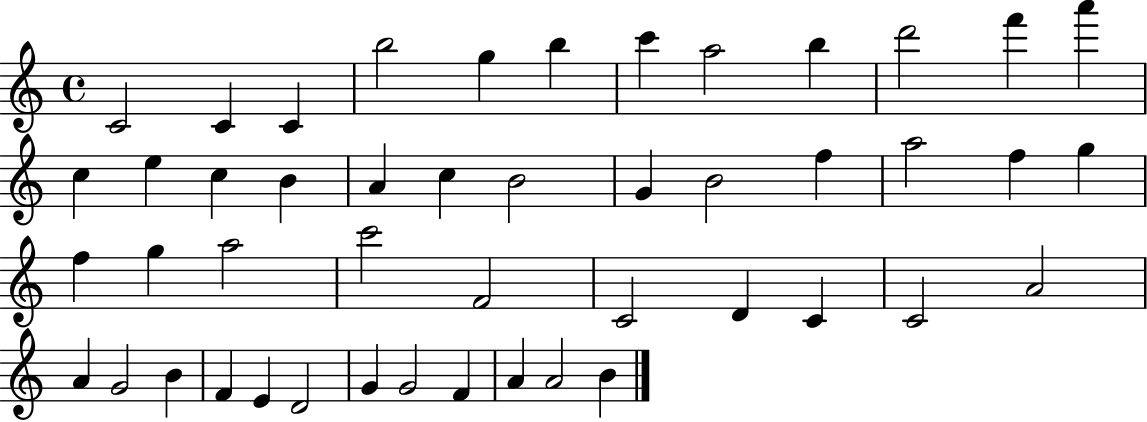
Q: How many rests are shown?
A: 0